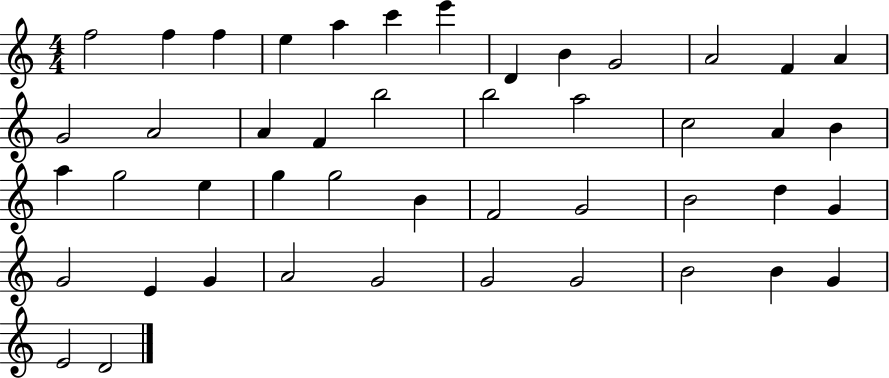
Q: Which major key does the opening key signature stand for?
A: C major